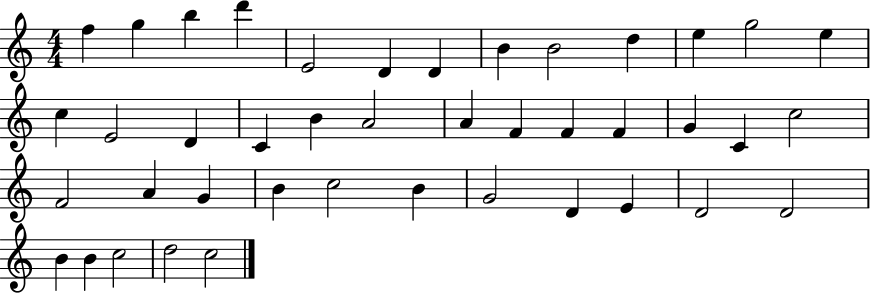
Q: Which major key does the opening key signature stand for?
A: C major